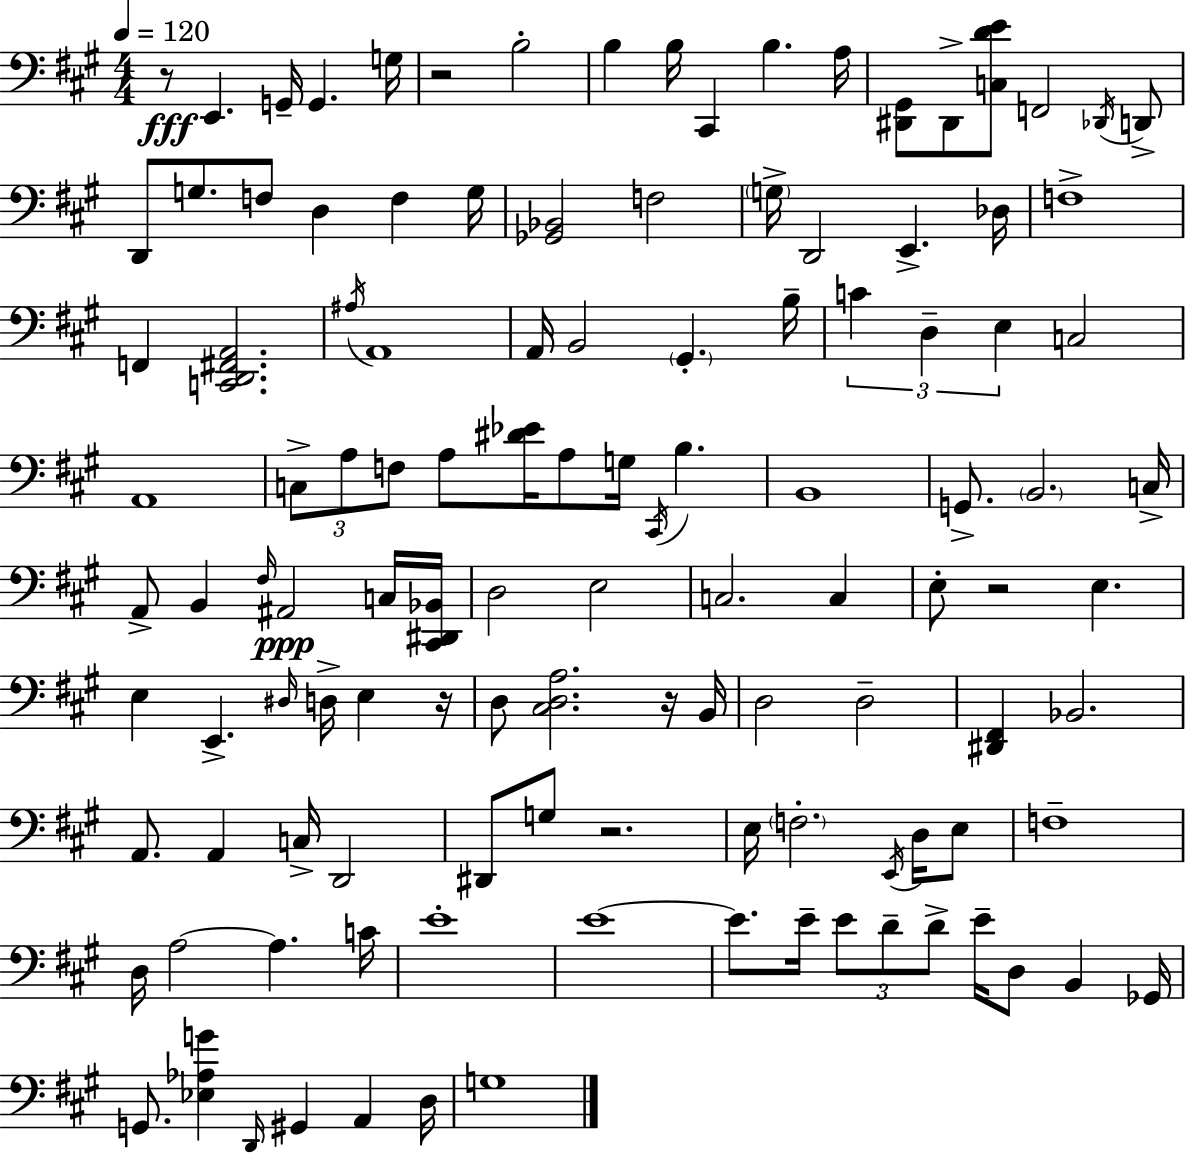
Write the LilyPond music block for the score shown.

{
  \clef bass
  \numericTimeSignature
  \time 4/4
  \key a \major
  \tempo 4 = 120
  r8\fff e,4. g,16-- g,4. g16 | r2 b2-. | b4 b16 cis,4 b4. a16 | <dis, gis,>8 dis,8-> <c d' e'>8 f,2 \acciaccatura { des,16 } d,8-> | \break d,8 g8. f8 d4 f4 g16 | <ges, bes,>2 f2 | \parenthesize g16-> d,2 e,4.-> des16 | f1-> | \break f,4 <c, d, fis, a,>2. | \acciaccatura { ais16 } a,1 | a,16 b,2 \parenthesize gis,4.-. b16-- | \tuplet 3/2 { c'4 d4-- e4 } c2 | \break a,1 | \tuplet 3/2 { c8-> a8 f8 } a8 <dis' ees'>16 a8 g16 \acciaccatura { cis,16 } b4. | b,1 | g,8.-> \parenthesize b,2. c16-> | \break a,8-> b,4 \grace { fis16 }\ppp ais,2 c16 <cis, dis, bes,>16 | d2 e2 | c2. c4 | e8-. r2 e4. | \break e4 e,4.-> \grace { dis16 } d16-> e4 r16 | d8 <cis d a>2. r16 b,16 | d2 d2-- | <dis, fis,>4 bes,2. | \break a,8. a,4 c16-> d,2 | dis,8 g8 r2. | e16 \parenthesize f2.-. \acciaccatura { e,16 } d16 e8 | f1-- | \break d16 a2~ a4. c'16 | e'1-. | e'1~ | e'8. e'16-- \tuplet 3/2 { e'8 d'8-- d'8-> } e'16-- d8 b,4 ges,16 | \break g,8. <ees aes g'>4 \grace { d,16 } gis,4 a,4 d16 | g1 | \bar "|."
}